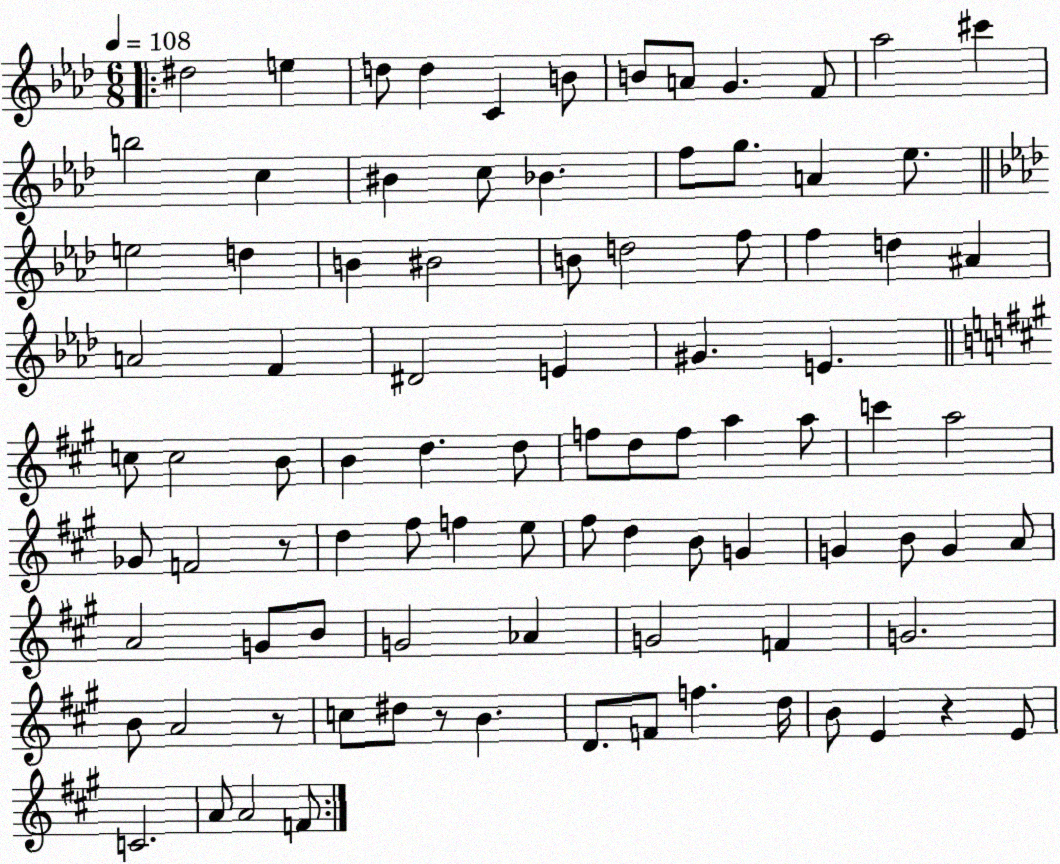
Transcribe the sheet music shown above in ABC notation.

X:1
T:
M:6/8
L:1/8
Q:1/4=108
K:Ab
|: ^d4 =e2 | =d =d2 C2 =B | =B =A G3 F | a4 ^c'2 |
=b4 c2 | ^B2 c _B3 | f g3/2 =A2 e3/2 ||
K:Fm
=e4 =d2 | =B2 ^B4 | =B =d4 f | f2 =d2 ^A2 |
=A4 F2 | ^D4 =E2 | ^G3 =E3 ||
K:A
=c =c4 B | B2 d3 d | =f d =f a2 a | =c'2 a4 |
_G =F4 z | d2 f =f2 e | f d2 B =G2 | =G2 B =G2 A |
A4 =G B | =G4 _A2 | =G4 =F2 | =G6 |
B A4 z | =c ^d z B3 | D3/2 =F =f3 d/2 | B E2 z2 E |
=C6 | A A4 =F :|